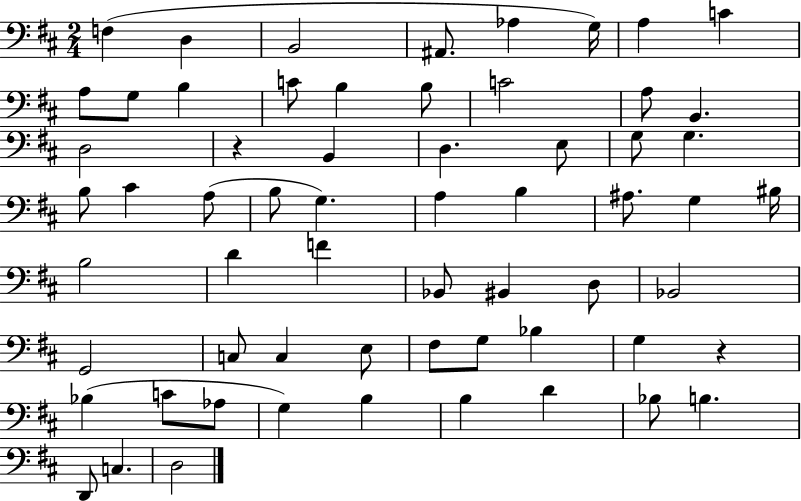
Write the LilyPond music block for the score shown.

{
  \clef bass
  \numericTimeSignature
  \time 2/4
  \key d \major
  f4( d4 | b,2 | ais,8. aes4 g16) | a4 c'4 | \break a8 g8 b4 | c'8 b4 b8 | c'2 | a8 b,4. | \break d2 | r4 b,4 | d4. e8 | g8 g4. | \break b8 cis'4 a8( | b8 g4.) | a4 b4 | ais8. g4 bis16 | \break b2 | d'4 f'4 | bes,8 bis,4 d8 | bes,2 | \break g,2 | c8 c4 e8 | fis8 g8 bes4 | g4 r4 | \break bes4( c'8 aes8 | g4) b4 | b4 d'4 | bes8 b4. | \break d,8 c4. | d2 | \bar "|."
}